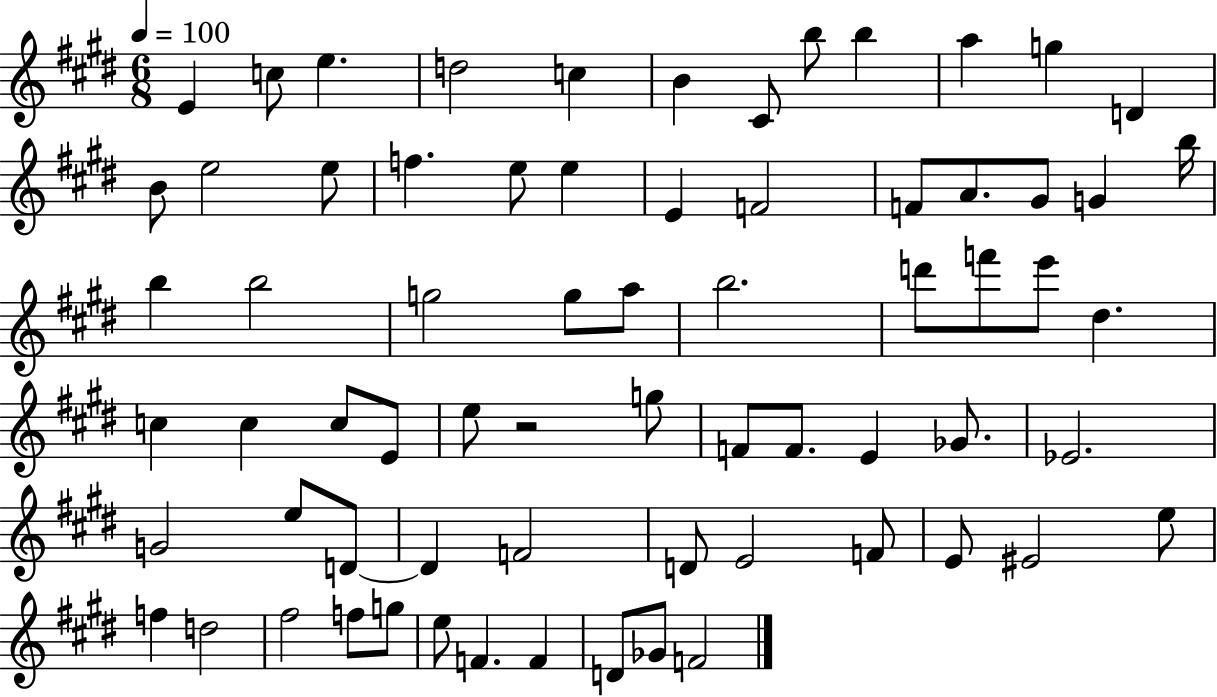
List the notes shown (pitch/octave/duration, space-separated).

E4/q C5/e E5/q. D5/h C5/q B4/q C#4/e B5/e B5/q A5/q G5/q D4/q B4/e E5/h E5/e F5/q. E5/e E5/q E4/q F4/h F4/e A4/e. G#4/e G4/q B5/s B5/q B5/h G5/h G5/e A5/e B5/h. D6/e F6/e E6/e D#5/q. C5/q C5/q C5/e E4/e E5/e R/h G5/e F4/e F4/e. E4/q Gb4/e. Eb4/h. G4/h E5/e D4/e D4/q F4/h D4/e E4/h F4/e E4/e E#4/h E5/e F5/q D5/h F#5/h F5/e G5/e E5/e F4/q. F4/q D4/e Gb4/e F4/h